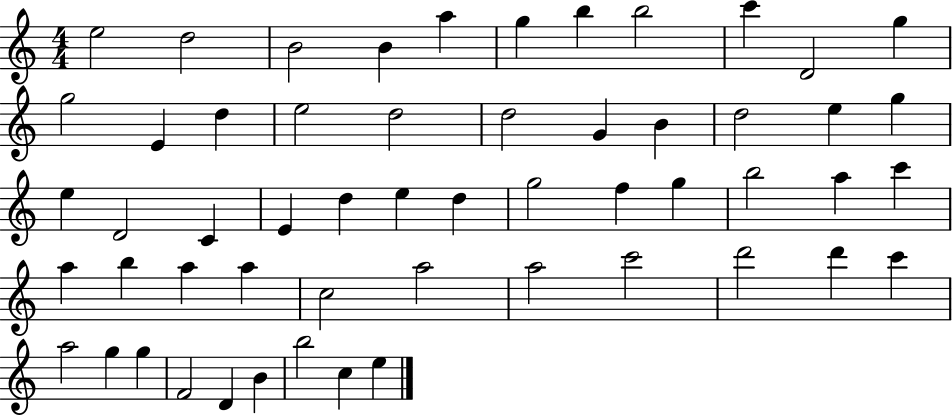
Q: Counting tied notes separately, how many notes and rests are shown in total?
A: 55